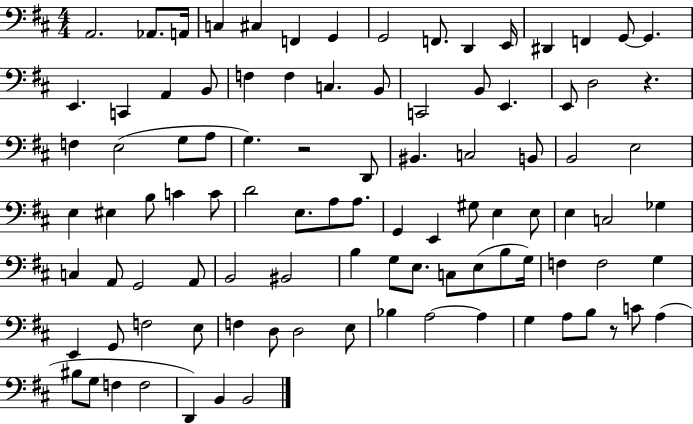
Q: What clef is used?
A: bass